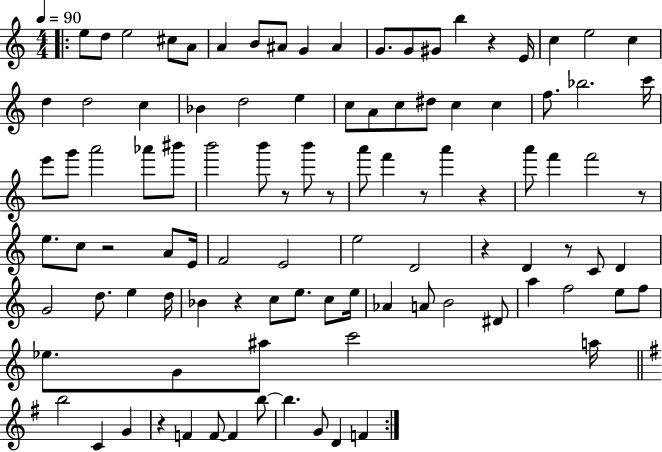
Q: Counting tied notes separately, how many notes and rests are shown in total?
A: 102